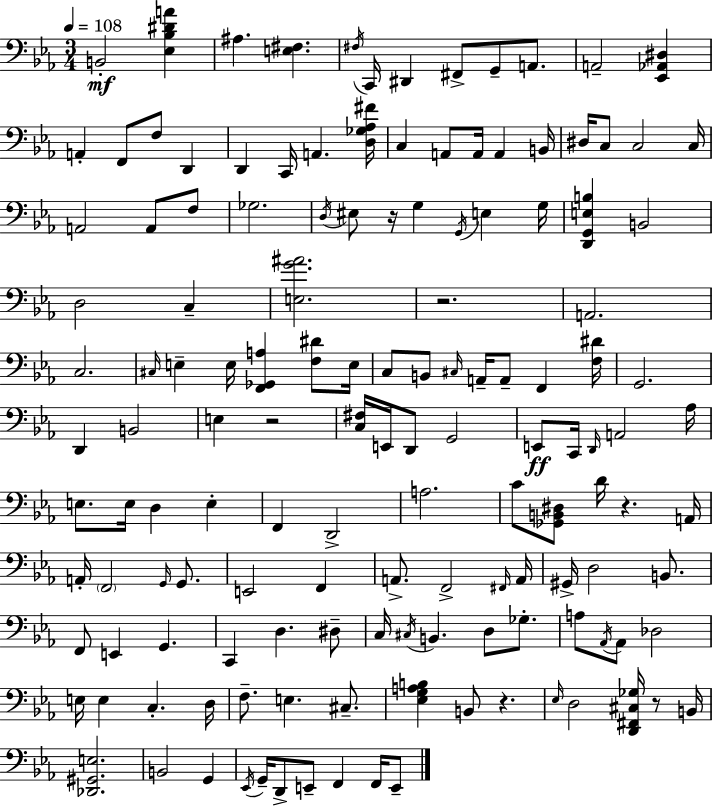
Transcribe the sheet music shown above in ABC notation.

X:1
T:
M:3/4
L:1/8
Q:1/4=108
K:Eb clef=bass
!mf!.=B,,4 [E,_B,^D=A]2 | ^A,3 [=E,^F,]3 | {/^F,/2} C,,/2 ^D,,2 !accent!^F,, !tenuto!G,, =A,,3/2 | !tenuto!=A,,4 [E,,_A,,^D,]2 |
.=A,,2 F,, F, D,,2 | D,,2 C,,/2 =A,,3 [D,_G,_A,^F]/2 | C,2 =A,, =A,,/2 =A,,2 =B,,/2 | ^D,/2 C, C,4 C,/2 |
=A,,4 =A,, F, | _G,6 | {/D,/2} ^E, z/2 G,2 {/G,,/2} =E,2 G,/2 | [D,,G,,=E,=B,]2 =B,,4 |
D,4 !tenuto!C,2 | [=E,G^A]6 | z6 | =A,,6 |
C,6 | {^C,/2} !tenuto!=E,2 =E,/2 [F,,_G,,=A,]2 [F,^D] =E,/2 | C, =B,, {^C,/2} !tenuto!=A,,/2 !tenuto!=A,, F,,2 [F,^D]/2 | G,,6 |
D,,2 =B,,4 | =E,2 z4 | [C,^F,]/2 =E,,/2 D,, G,,4 | !ff!=E,, C,,/2 {D,,/2} =A,,4 _A,/2 |
=E,3/2 =E,/2 D,2 .=E,2 | F,,2 !accent!D,,4 | =A,6 | C [_G,,=B,,^D,] =D/2 z3 =A,,/2 |
.=A,,/2 F,,4 {G,,/2} G,,3/2 | =E,,4 F,,2 | !accent!=A,,3/2 !accent!F,,4 {^F,,/2} =A,,/2 | !accent!^G,,/2 D,4 =B,,3/2 |
F,, =E,,2 G,,3 | C,,2 D,3 !tenuto!^D, | C,/2 {/^C,/2} =B,,3 D, ._G,3/2 | =A, {/_A,,/2} _A,, _D,4 |
=E,/2 =E,2 .C,3 D,/2 | !tenuto!F,3/2 =E,3 !tenuto!^C,3/2 | [E,G,=A,=B,]2 =B,, z3 | {E,/2} D,4 [D,,^F,,^C,_G,]/2 z =B,,/2 |
[_D,,^G,,=E,]6 | =B,,4 G,,2 | {/E,,/2} !tenuto!G,,/2 !accent!D,, !tenuto!=E,, F,,2 F,,/2 !tenuto!=E,, |]